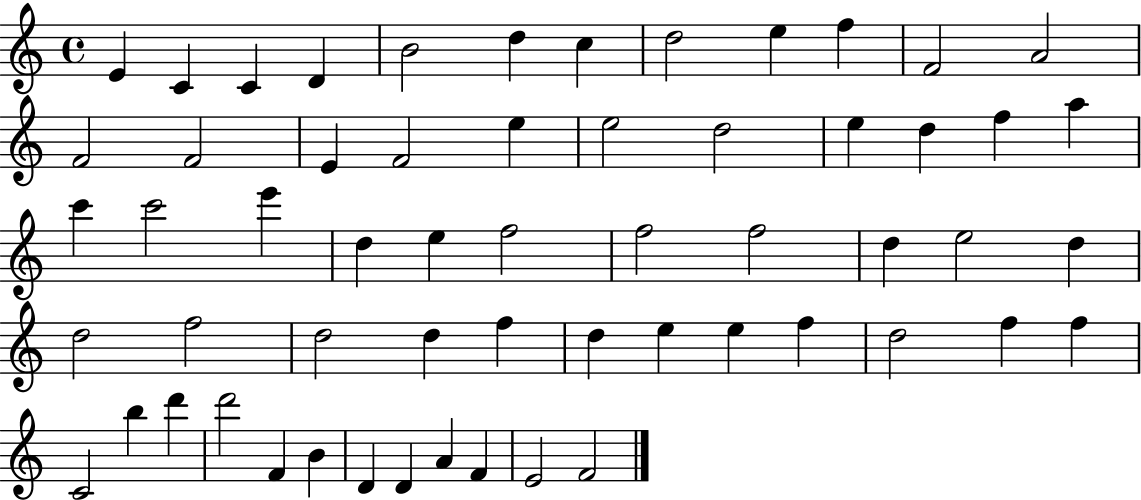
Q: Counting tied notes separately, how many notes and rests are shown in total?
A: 58